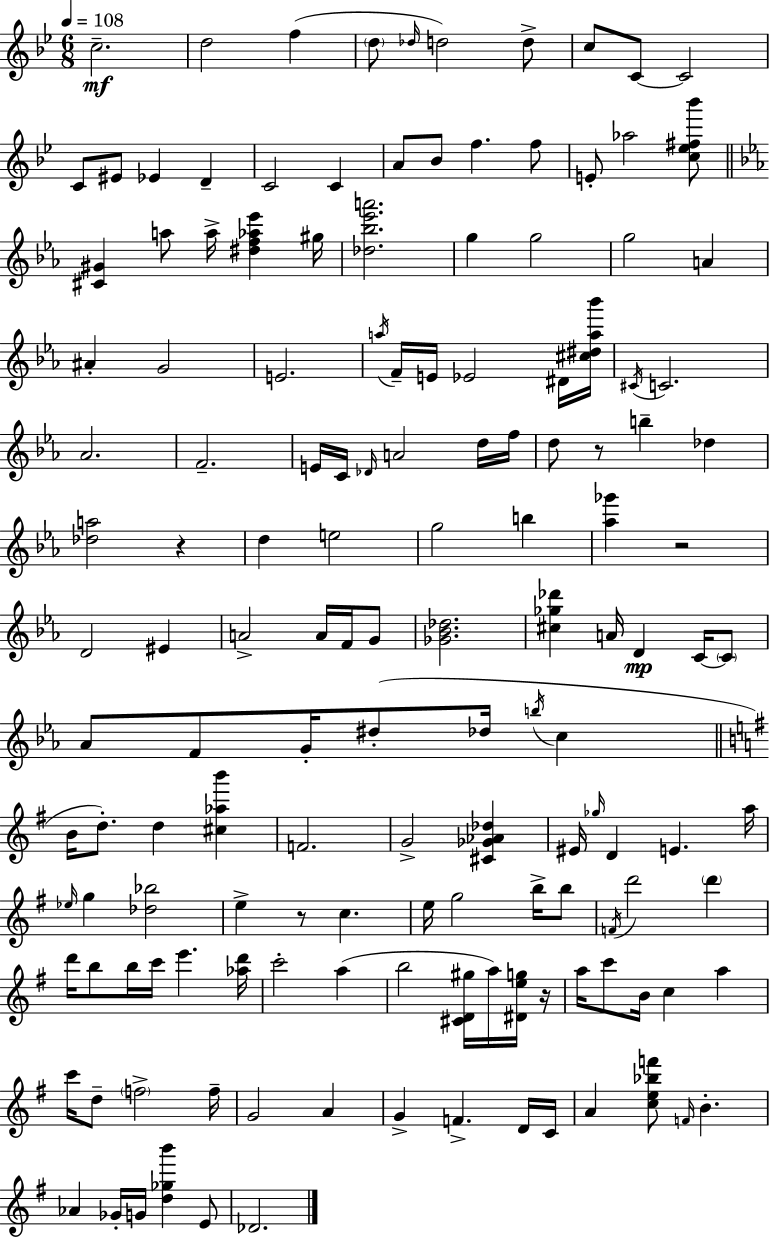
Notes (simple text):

C5/h. D5/h F5/q D5/e {Db5/s} D5/h D5/e C5/e C4/e C4/h C4/e E#4/e Eb4/q D4/q C4/h C4/q A4/e Bb4/e F5/q. F5/e E4/e Ab5/h [C5,Eb5,F#5,Bb6]/e [C#4,G#4]/q A5/e A5/s [D#5,F5,Ab5,Eb6]/q G#5/s [Db5,Bb5,Eb6,A6]/h. G5/q G5/h G5/h A4/q A#4/q G4/h E4/h. {A5/s} F4/s E4/s Eb4/h D#4/s [C#5,D#5,A5,Bb6]/s {C#4/s} C4/h. Ab4/h. F4/h. E4/s C4/s {Db4/s} A4/h D5/s F5/s D5/e R/e B5/q Db5/q [Db5,A5]/h R/q D5/q E5/h G5/h B5/q [Ab5,Gb6]/q R/h D4/h E#4/q A4/h A4/s F4/s G4/e [Gb4,Bb4,Db5]/h. [C#5,Gb5,Db6]/q A4/s D4/q C4/s C4/e Ab4/e F4/e G4/s D#5/e Db5/s {B5/s} C5/q B4/s D5/e. D5/q [C#5,Ab5,B6]/q F4/h. G4/h [C#4,Gb4,Ab4,Db5]/q E#4/s {Gb5/s} D4/q E4/q. A5/s {Eb5/s} G5/q [Db5,Bb5]/h E5/q R/e C5/q. E5/s G5/h B5/s B5/e {F4/s} D6/h D6/q D6/s B5/e B5/s C6/s E6/q. [Ab5,D6]/s C6/h A5/q B5/h [C#4,D4,G#5]/s A5/s [D#4,E5,G5]/s R/s A5/s C6/e B4/s C5/q A5/q C6/s D5/e F5/h F5/s G4/h A4/q G4/q F4/q. D4/s C4/s A4/q [C5,E5,Bb5,F6]/e {F4/s} B4/q. Ab4/q Gb4/s G4/s [D5,Gb5,B6]/q E4/e Db4/h.